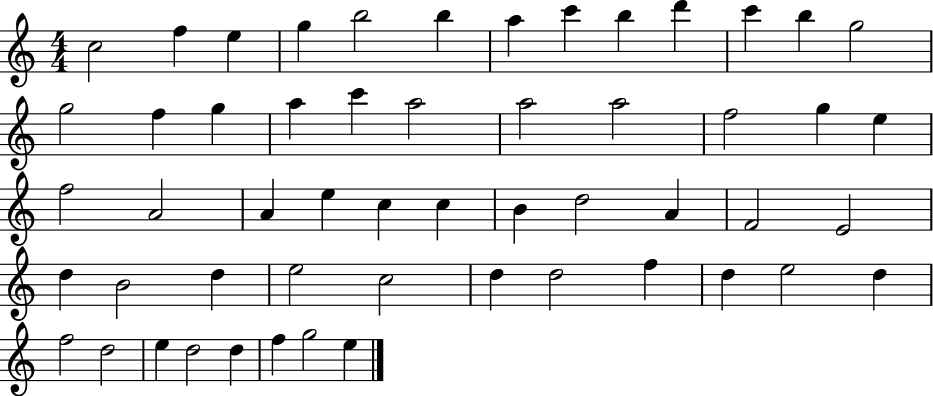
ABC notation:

X:1
T:
M:4/4
L:1/8
K:C
c4 f2 e2 | g2 b4 b2 | a2 c'2 b2 d'2 | c'2 b2 g4 |
g4 f2 g2 | a2 c'2 a4 | a4 a4 | f4 g2 e2 |
f4 A4 | A2 e2 c2 c2 | B2 d4 A2 | F4 E4 |
d2 B4 d2 | e4 c4 | d2 d4 f2 | d2 e4 d2 |
f4 d4 | e2 d4 d2 | f2 g4 e2 |]